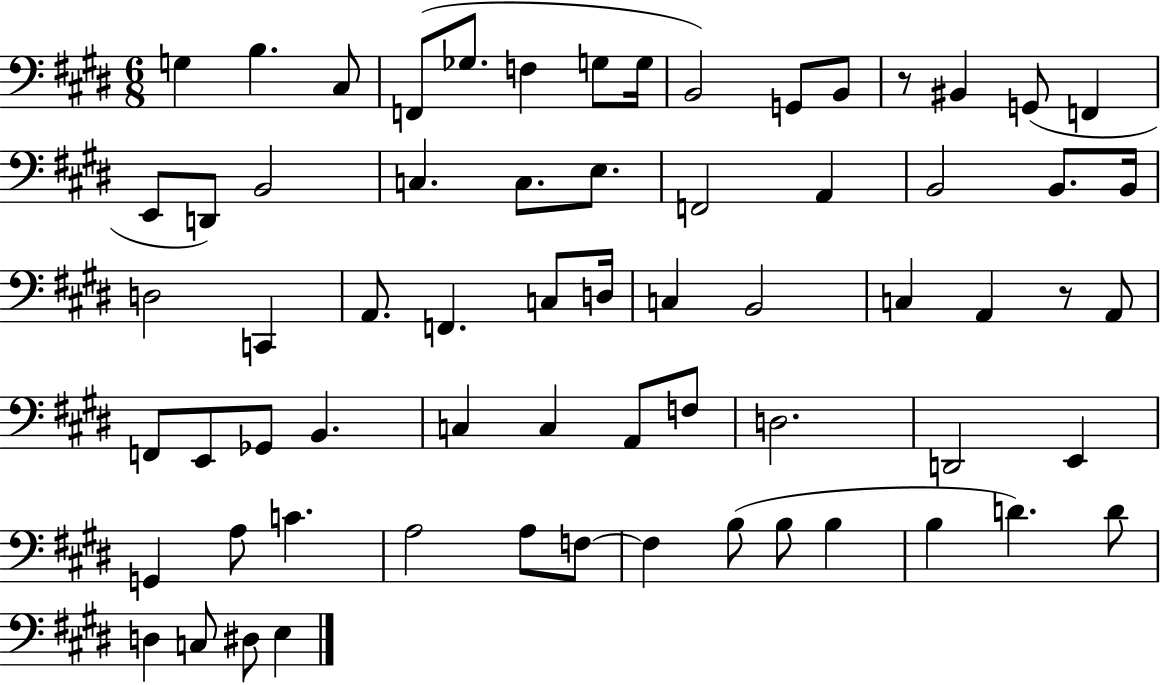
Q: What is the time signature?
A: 6/8